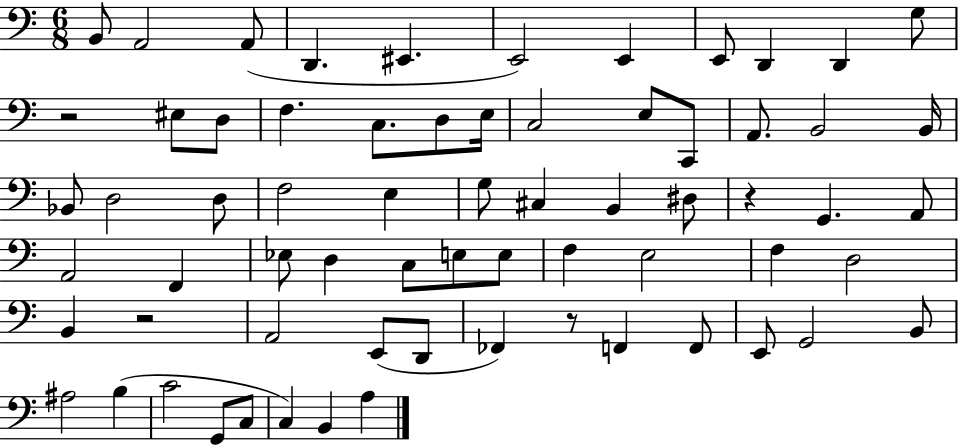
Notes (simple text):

B2/e A2/h A2/e D2/q. E#2/q. E2/h E2/q E2/e D2/q D2/q G3/e R/h E#3/e D3/e F3/q. C3/e. D3/e E3/s C3/h E3/e C2/e A2/e. B2/h B2/s Bb2/e D3/h D3/e F3/h E3/q G3/e C#3/q B2/q D#3/e R/q G2/q. A2/e A2/h F2/q Eb3/e D3/q C3/e E3/e E3/e F3/q E3/h F3/q D3/h B2/q R/h A2/h E2/e D2/e Fb2/q R/e F2/q F2/e E2/e G2/h B2/e A#3/h B3/q C4/h G2/e C3/e C3/q B2/q A3/q